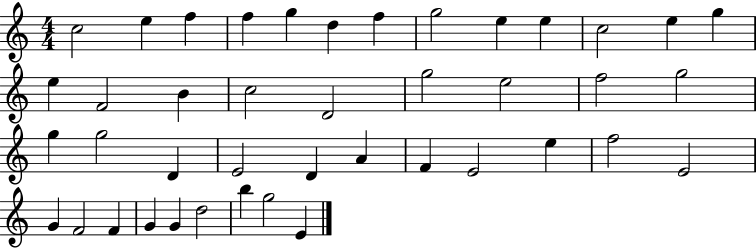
{
  \clef treble
  \numericTimeSignature
  \time 4/4
  \key c \major
  c''2 e''4 f''4 | f''4 g''4 d''4 f''4 | g''2 e''4 e''4 | c''2 e''4 g''4 | \break e''4 f'2 b'4 | c''2 d'2 | g''2 e''2 | f''2 g''2 | \break g''4 g''2 d'4 | e'2 d'4 a'4 | f'4 e'2 e''4 | f''2 e'2 | \break g'4 f'2 f'4 | g'4 g'4 d''2 | b''4 g''2 e'4 | \bar "|."
}